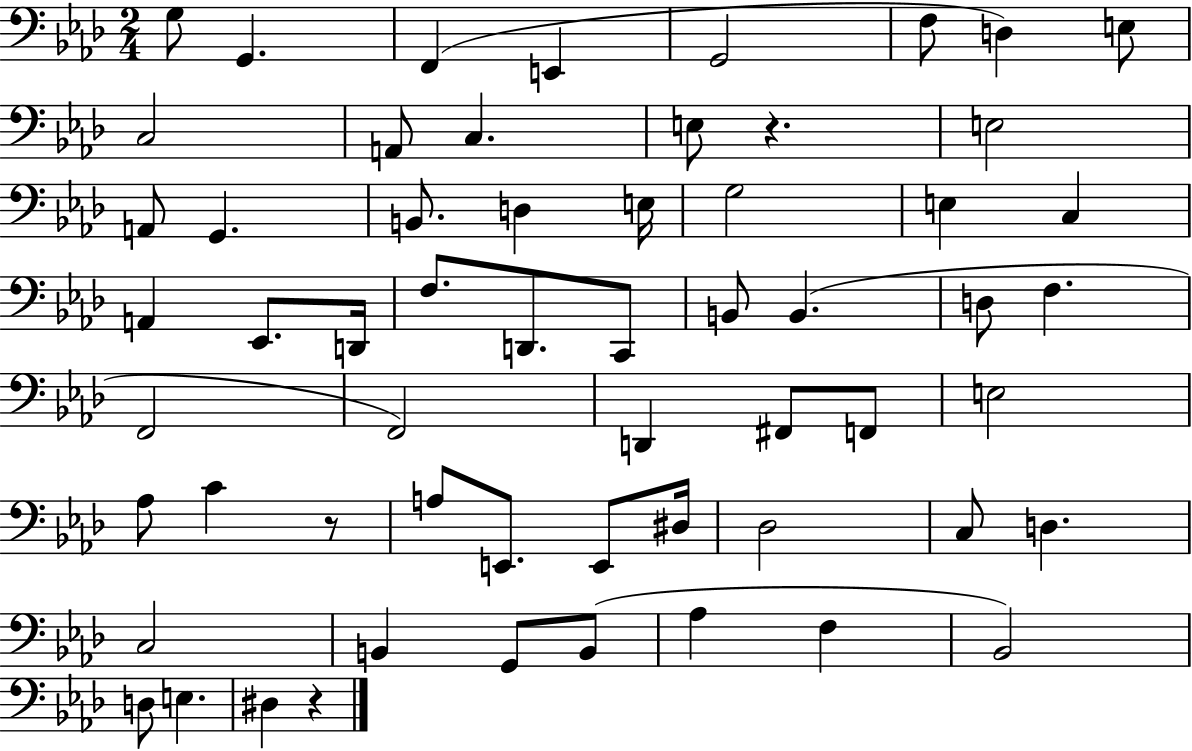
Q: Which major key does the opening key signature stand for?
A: Ab major